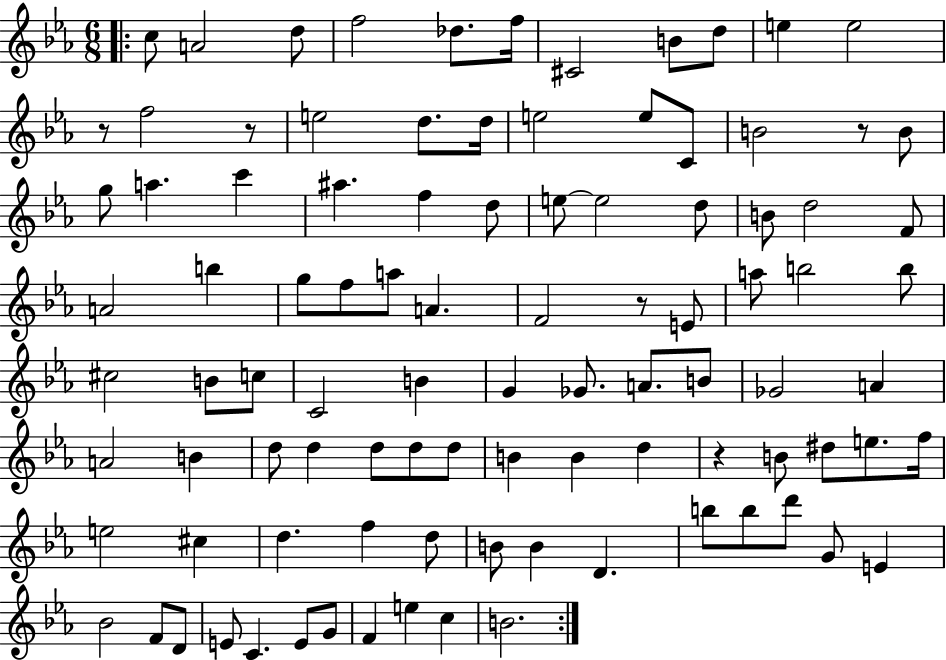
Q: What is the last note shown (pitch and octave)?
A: B4